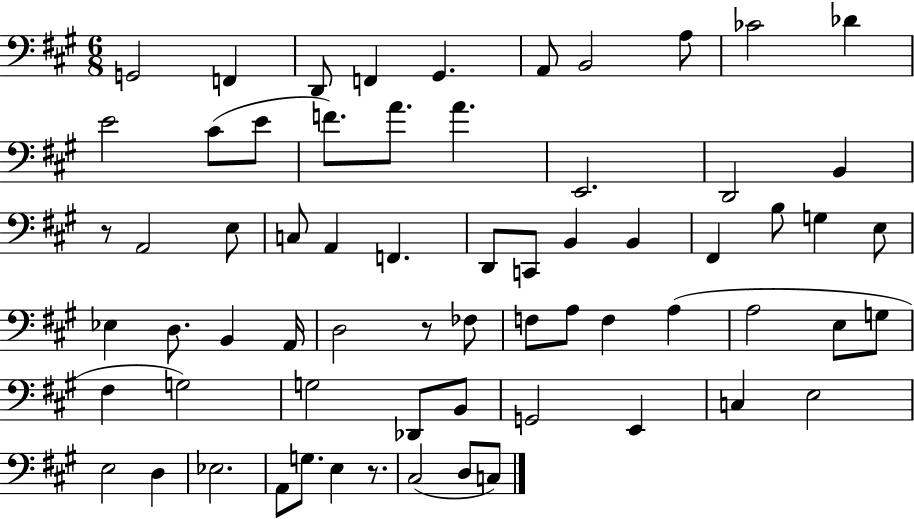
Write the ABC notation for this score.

X:1
T:
M:6/8
L:1/8
K:A clef=bass
=G,,4 =F,,2 | D,, =F,,2 G,,3 | A,, B,,4 A, | _C4 _D2 |
E4 (C E | =F3/2) A3/2 A3 | E,,6 | D,,4 B,,2 |
z A,,4 E, | =C, A,,2 =F,,3 | D,, =C,, B,,2 B,,2 | F,,2 B, =G,2 E, |
_E,2 D,3/2 B,,2 A,,/2 | D,4 z _F, | =F, A, =F,2 (A,2 | A,4 E, =G, |
F,2 =G,4) | =G,4 _D,, B,, | =G,,4 E,,2 | =C,2 E,4 |
E,4 D,2 | _E,6 | A,, =G,3/2 E,2 z3/2 | (C,4 D, =C,) |]